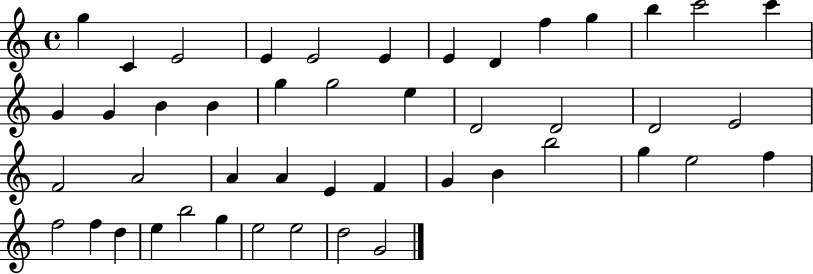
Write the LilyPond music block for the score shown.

{
  \clef treble
  \time 4/4
  \defaultTimeSignature
  \key c \major
  g''4 c'4 e'2 | e'4 e'2 e'4 | e'4 d'4 f''4 g''4 | b''4 c'''2 c'''4 | \break g'4 g'4 b'4 b'4 | g''4 g''2 e''4 | d'2 d'2 | d'2 e'2 | \break f'2 a'2 | a'4 a'4 e'4 f'4 | g'4 b'4 b''2 | g''4 e''2 f''4 | \break f''2 f''4 d''4 | e''4 b''2 g''4 | e''2 e''2 | d''2 g'2 | \break \bar "|."
}